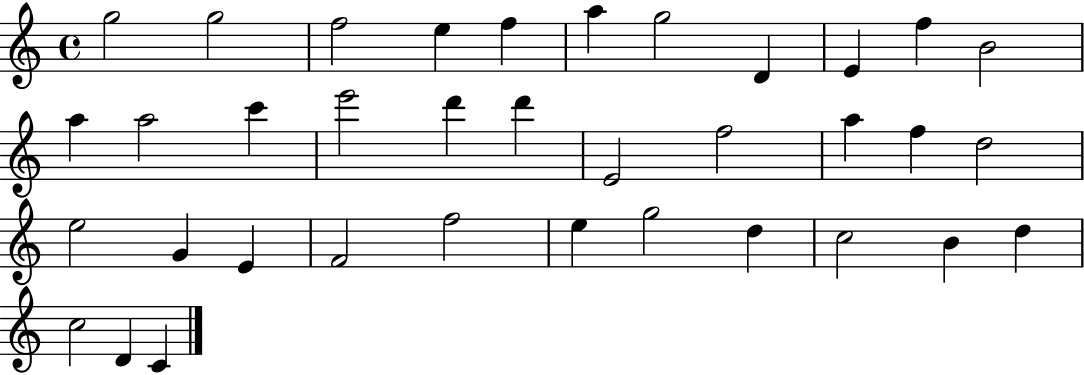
X:1
T:
M:C
L:1/8
K:C
g4 g4 | f4 e2 f2 | a2 g4 D2 | E2 f2 B4 |
a2 a4 c'2 | e'4 d'2 d'2 | E4 f4 | a2 f2 d4 |
e4 G2 E2 | F4 f4 | e2 g4 d2 | c4 B2 d2 |
c4 D2 C2 |]